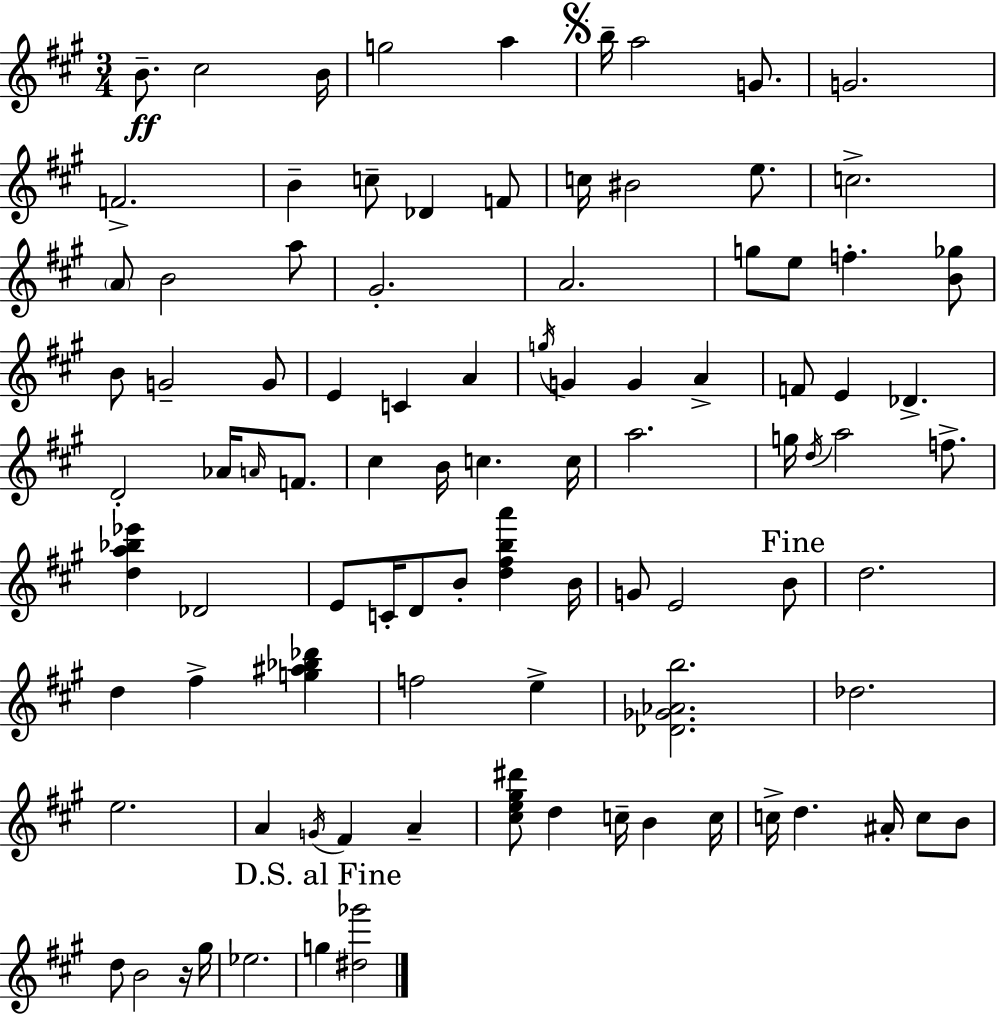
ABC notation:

X:1
T:
M:3/4
L:1/8
K:A
!ff!!tenuto!B3/2 c4 B/2 | =g4 a2 !segno!| !tenuto!b/2 a4 =G3/2 | =G6 |
!accent!=F6 | !tenuto!B2 !tenuto!=c _D2 =F | =c/2 ^B4 e3/2 | !accent!=c6 |
A B4 a | .G6 | A6 | =g e .=f3 [B_g] |
B !tenuto!=G4 =G | E2 =C2 A2 | {/=g/2} =G2 =G2 !accent!A2 | =F E2 !accent!_D3 |
.D4 _A/2 {=A/2} =F3/2 | c2 B/2 =c3 =c/2 | a6 | =g/2 {/d/2} a4 !accent!=f3/2 |
[da_b_e']2 _D4 | E .=C/2 D .B [dfba']2 B/2 | =G E4 B "^Fine"| d6 |
d2 !accent!f2 [=g^a_b_d']2 | =f4 !accent!e2 | [_D_G_Ab]6 | _d6 |
e6 | A2 {/=G/2} F2 !tenuto!A2 | [ceg^d'] =d2 !tenuto!=c/2 B2 =c/2 | !accent!=c/2 d3 .^A/2 =c B |
d B4 z/2 g/2 | _e6 | =g2 [^d_g']4 "^D.S. al Fine"|]